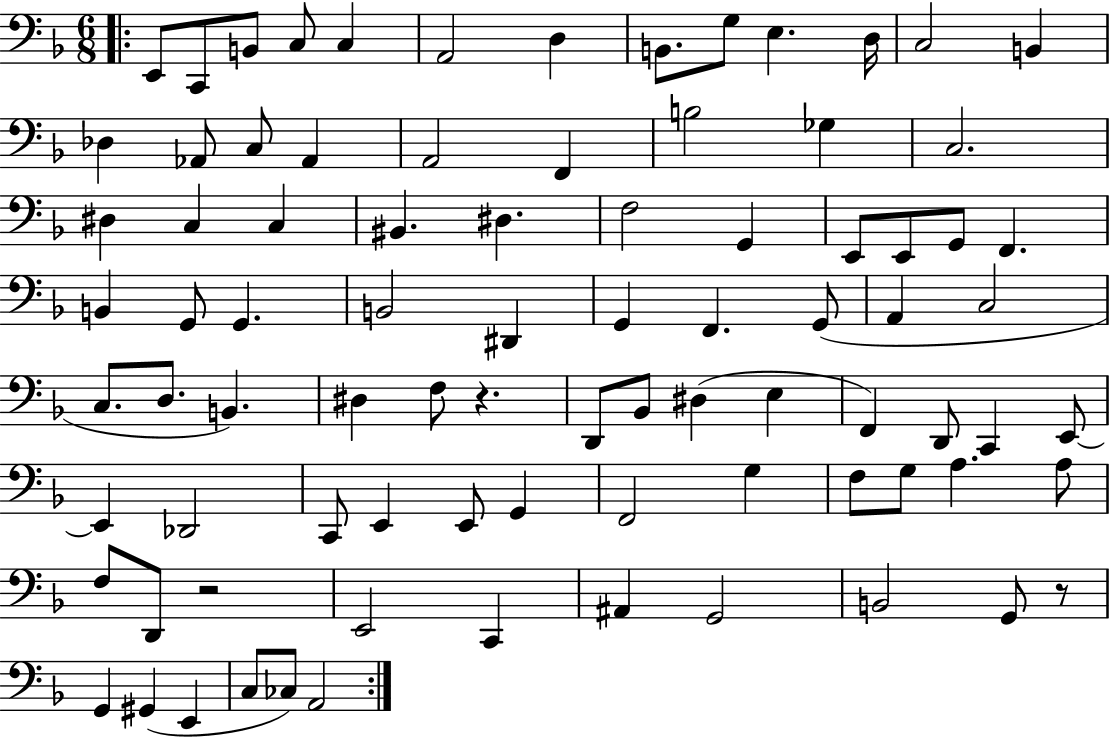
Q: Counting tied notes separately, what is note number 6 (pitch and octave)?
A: A2